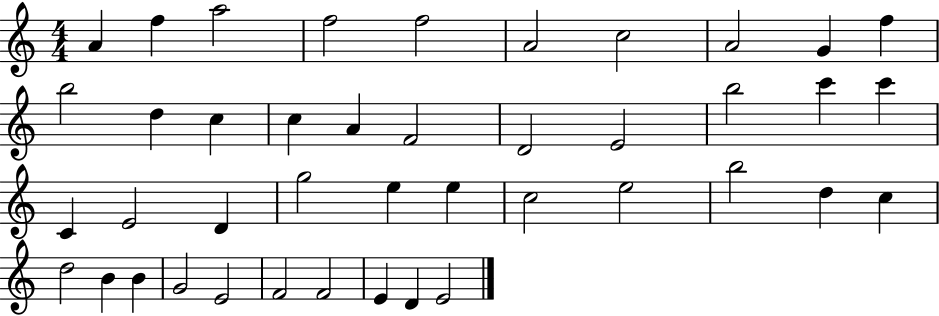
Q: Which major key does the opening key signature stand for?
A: C major